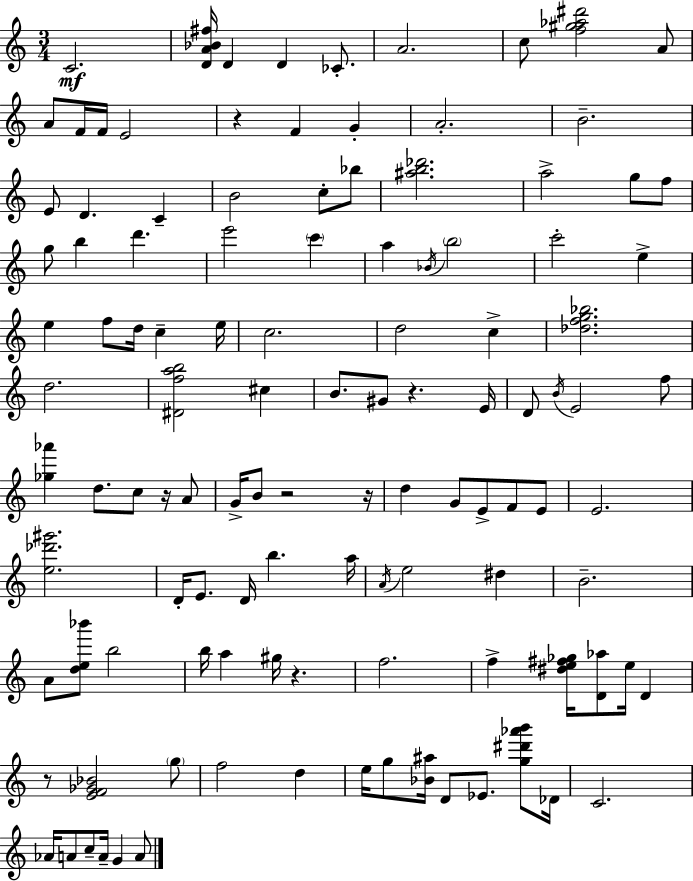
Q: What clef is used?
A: treble